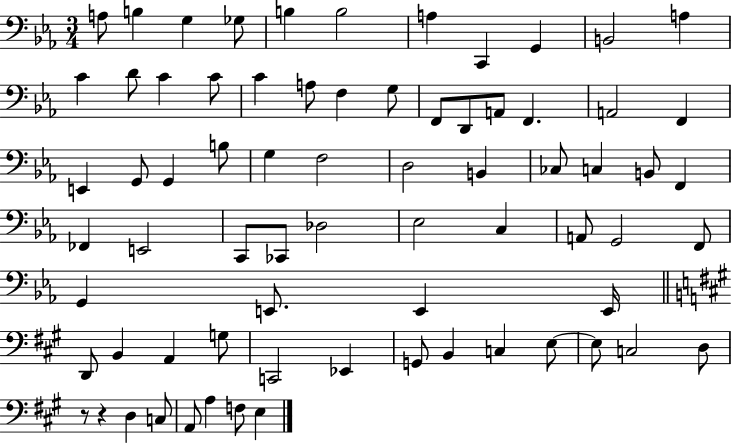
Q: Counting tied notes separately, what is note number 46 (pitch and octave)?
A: G2